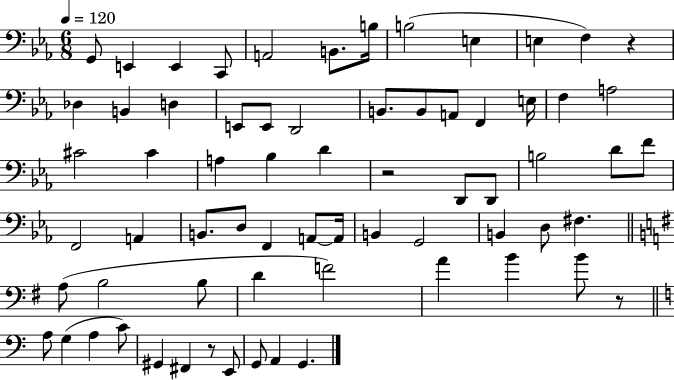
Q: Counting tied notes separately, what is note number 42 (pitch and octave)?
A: B2